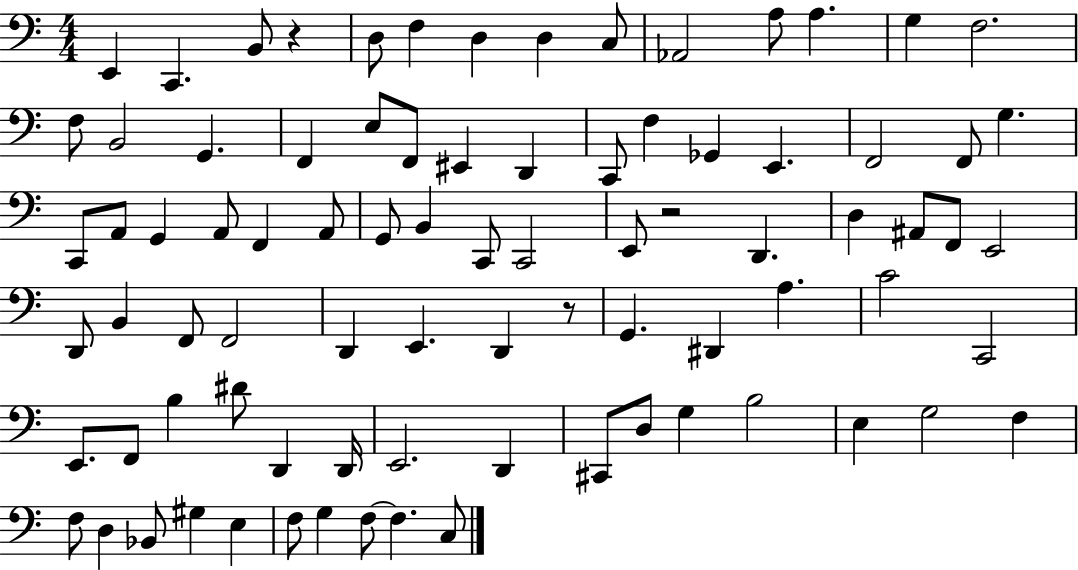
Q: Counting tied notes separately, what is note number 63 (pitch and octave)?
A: E2